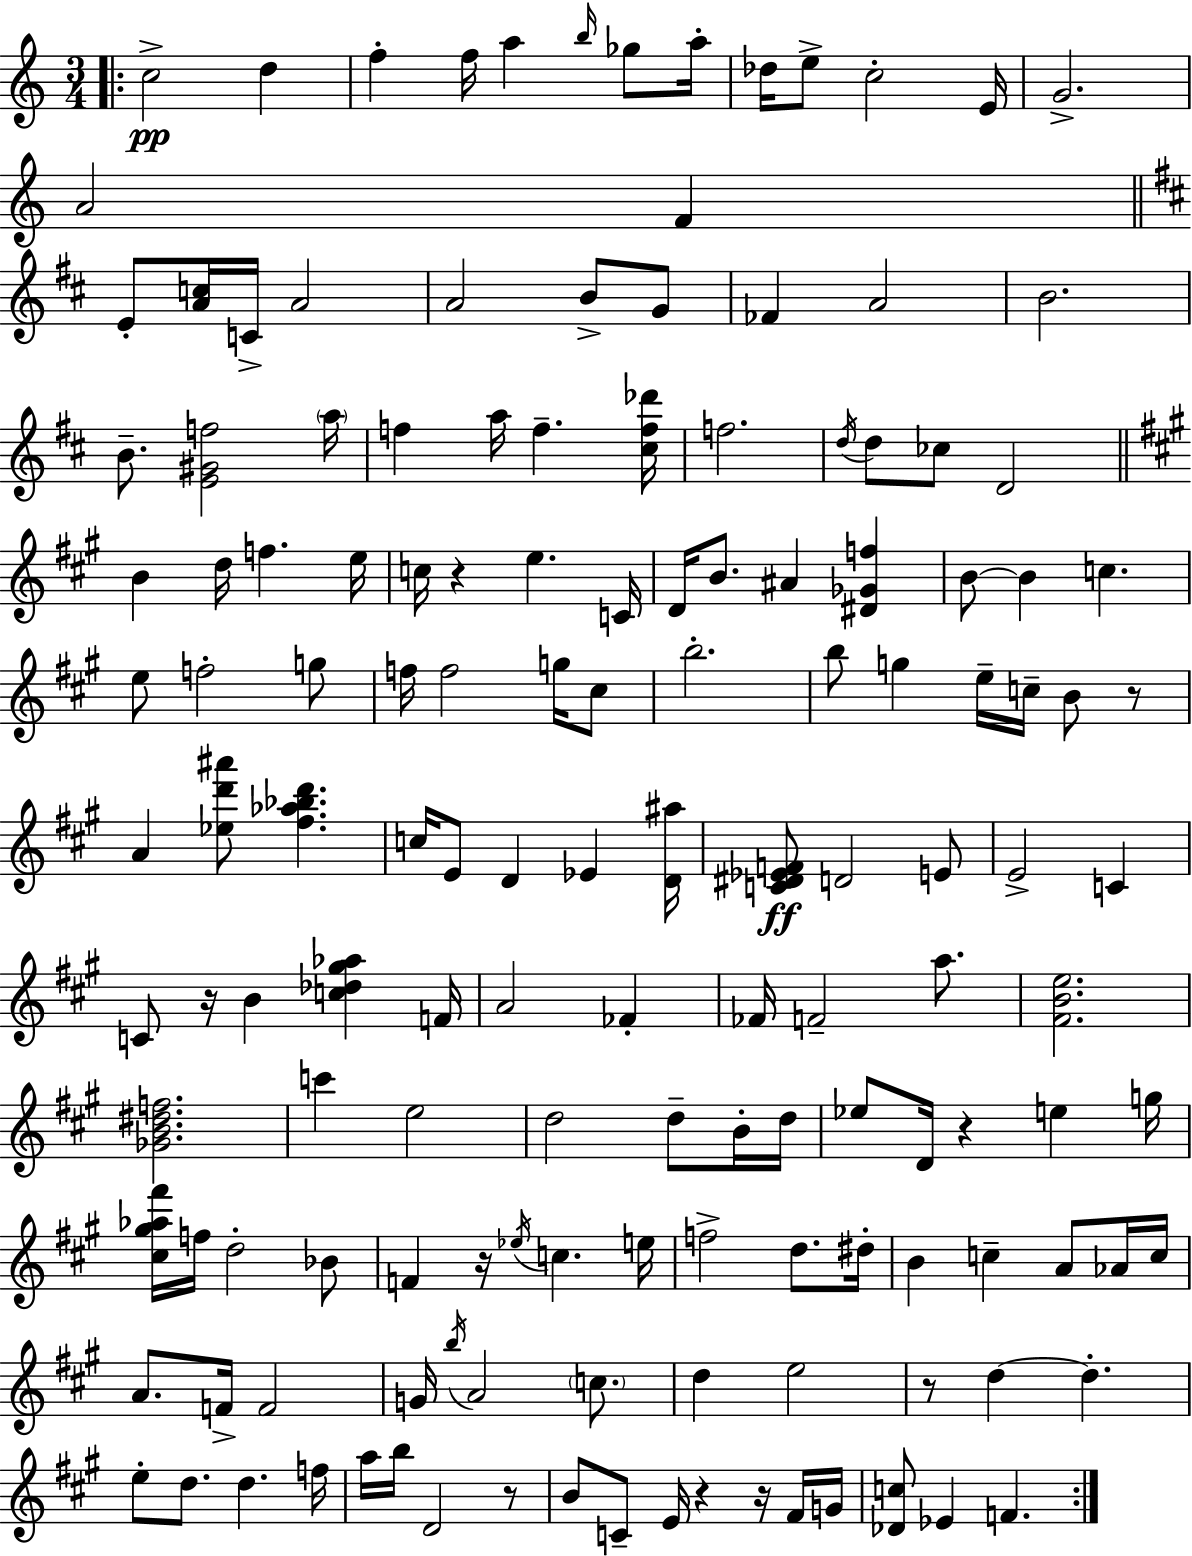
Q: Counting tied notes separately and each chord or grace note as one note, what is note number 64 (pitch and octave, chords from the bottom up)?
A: B4